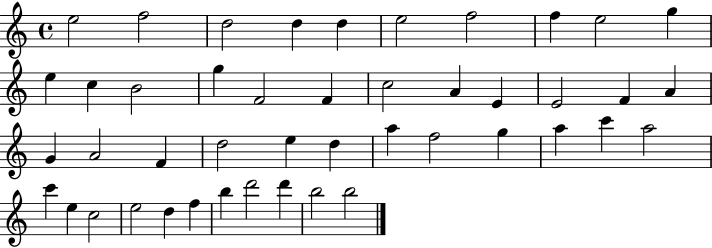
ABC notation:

X:1
T:
M:C
L:1/8
K:C
e4 f4 | d4 d2 d2 | e4 f4 | f2 e4 g2 |
e2 c2 B4 | g2 F4 F2 | c4 A2 E2 | E4 F2 A2 |
G2 A4 F2 | d4 e2 d2 | a2 f4 g2 | a2 c'2 a4 |
c'2 e2 c4 | e4 d2 f2 | b2 d'4 d'2 | b4 b4 |]